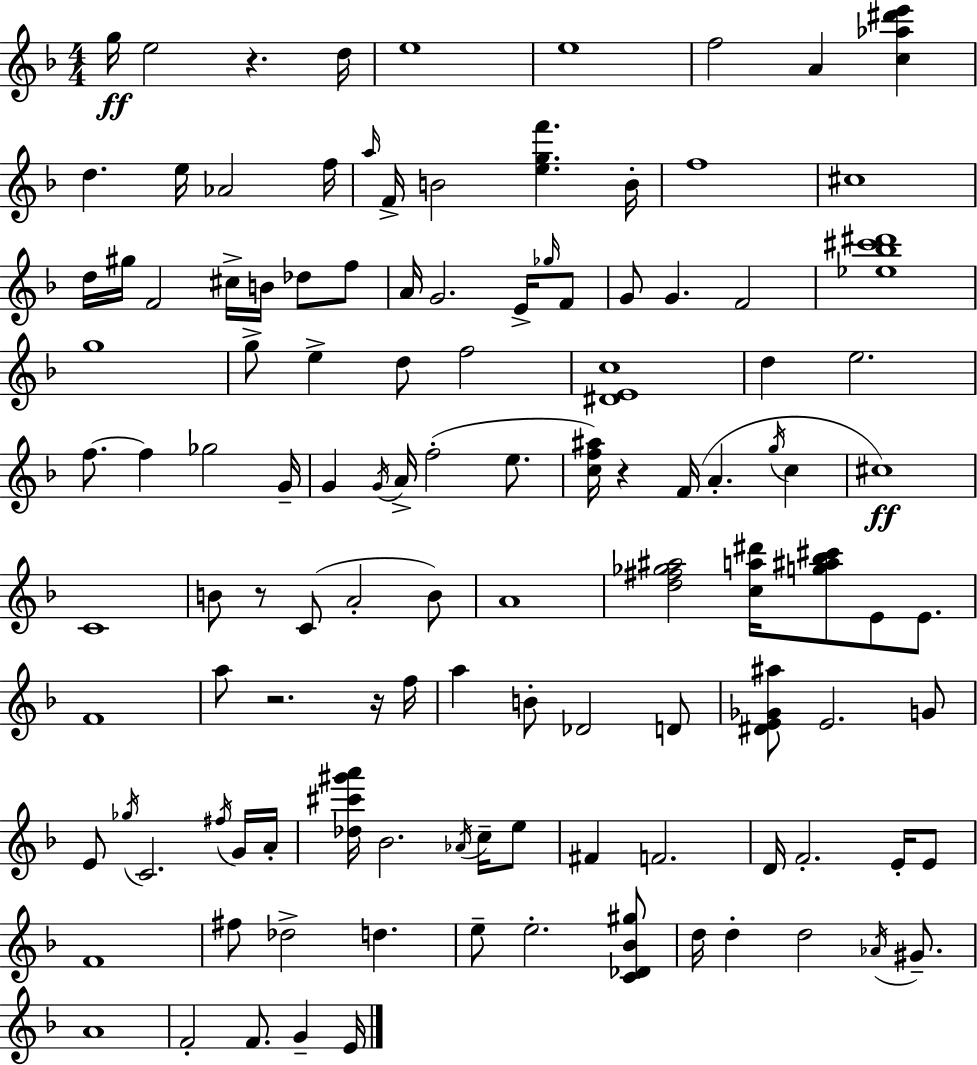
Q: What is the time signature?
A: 4/4